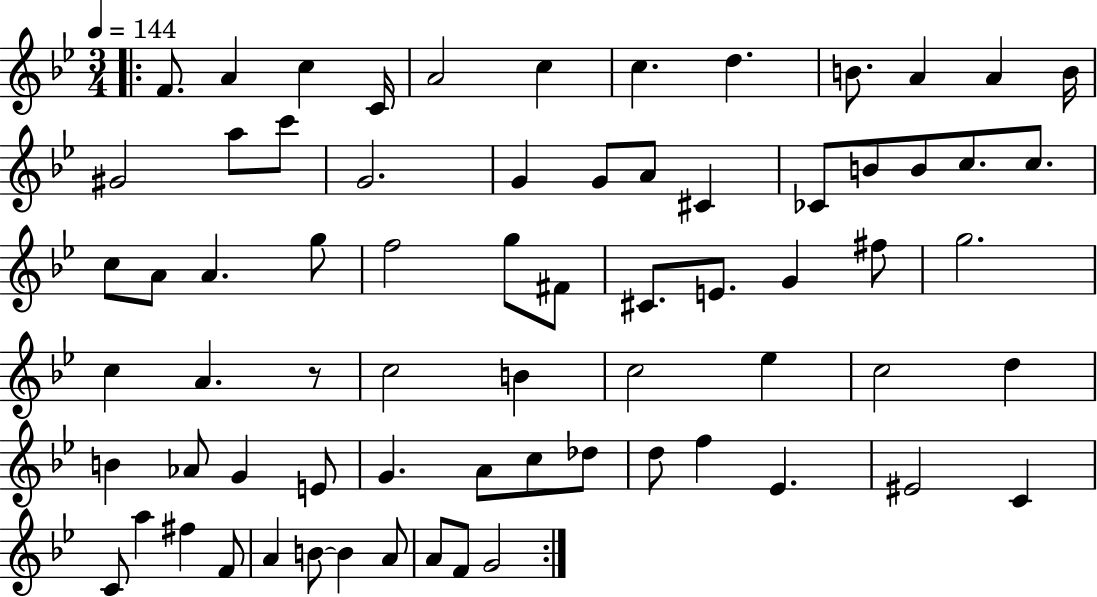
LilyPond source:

{
  \clef treble
  \numericTimeSignature
  \time 3/4
  \key bes \major
  \tempo 4 = 144
  \repeat volta 2 { \bar ".|:" f'8. a'4 c''4 c'16 | a'2 c''4 | c''4. d''4. | b'8. a'4 a'4 b'16 | \break gis'2 a''8 c'''8 | g'2. | g'4 g'8 a'8 cis'4 | ces'8 b'8 b'8 c''8. c''8. | \break c''8 a'8 a'4. g''8 | f''2 g''8 fis'8 | cis'8. e'8. g'4 fis''8 | g''2. | \break c''4 a'4. r8 | c''2 b'4 | c''2 ees''4 | c''2 d''4 | \break b'4 aes'8 g'4 e'8 | g'4. a'8 c''8 des''8 | d''8 f''4 ees'4. | eis'2 c'4 | \break c'8 a''4 fis''4 f'8 | a'4 b'8~ b'4 a'8 | a'8 f'8 g'2 | }
}